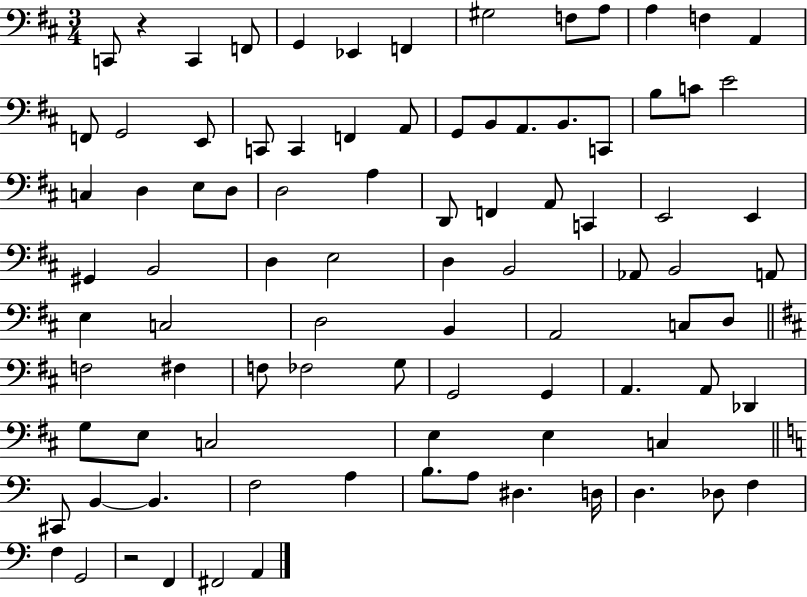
{
  \clef bass
  \numericTimeSignature
  \time 3/4
  \key d \major
  c,8 r4 c,4 f,8 | g,4 ees,4 f,4 | gis2 f8 a8 | a4 f4 a,4 | \break f,8 g,2 e,8 | c,8 c,4 f,4 a,8 | g,8 b,8 a,8. b,8. c,8 | b8 c'8 e'2 | \break c4 d4 e8 d8 | d2 a4 | d,8 f,4 a,8 c,4 | e,2 e,4 | \break gis,4 b,2 | d4 e2 | d4 b,2 | aes,8 b,2 a,8 | \break e4 c2 | d2 b,4 | a,2 c8 d8 | \bar "||" \break \key d \major f2 fis4 | f8 fes2 g8 | g,2 g,4 | a,4. a,8 des,4 | \break g8 e8 c2 | e4 e4 c4 | \bar "||" \break \key a \minor cis,8 b,4~ b,4. | f2 a4 | b8. a8 dis4. d16 | d4. des8 f4 | \break f4 g,2 | r2 f,4 | fis,2 a,4 | \bar "|."
}